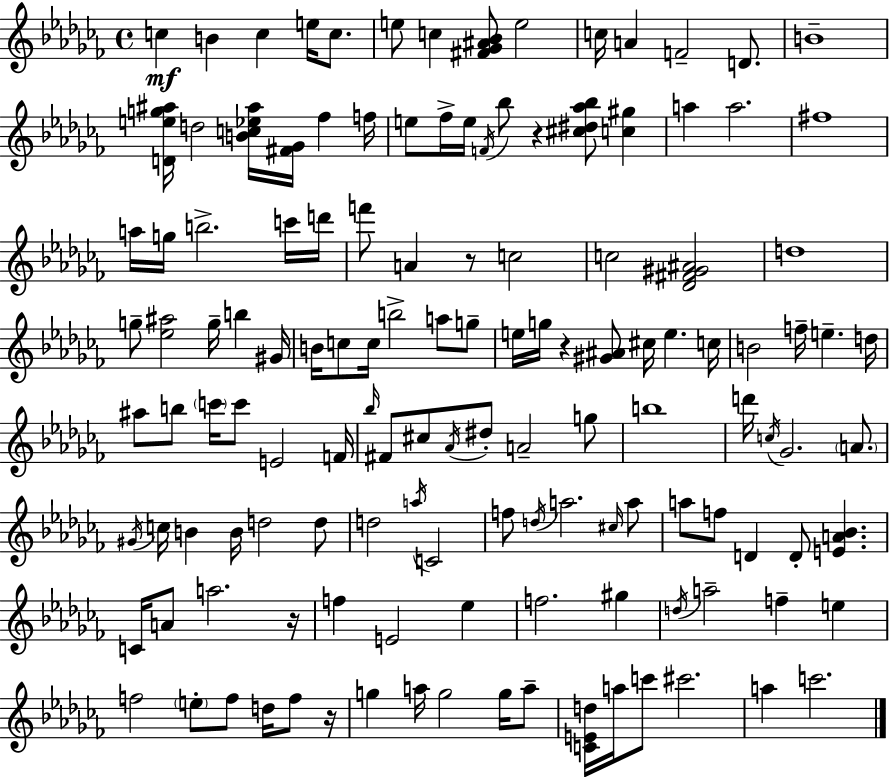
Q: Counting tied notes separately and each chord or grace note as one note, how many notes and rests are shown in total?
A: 132